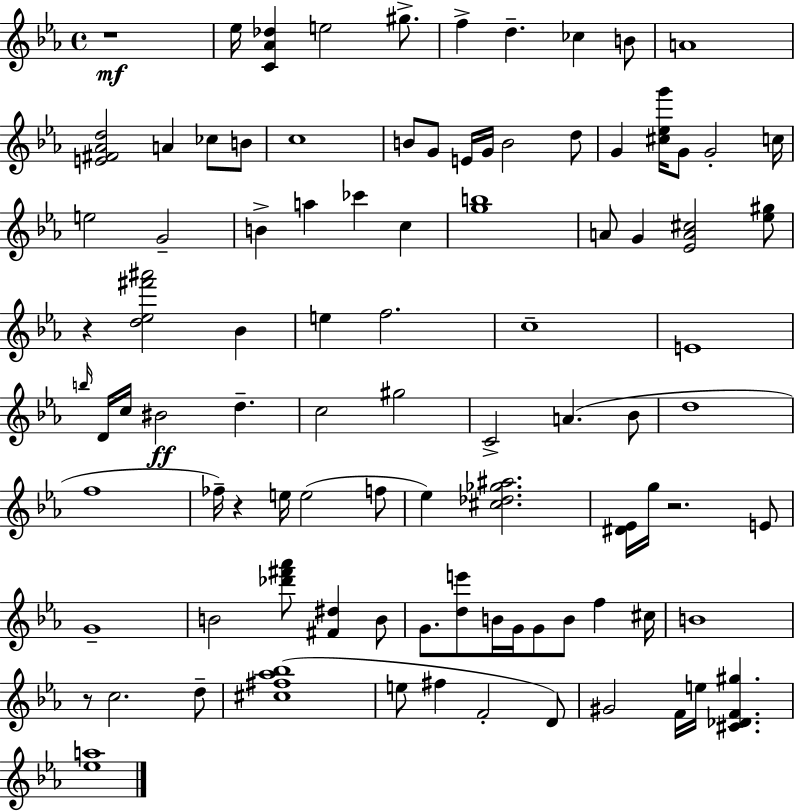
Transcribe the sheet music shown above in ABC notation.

X:1
T:
M:C
L:1/8
K:Eb
!mf!z8 | e/2 [CA_d]2 =e4 !accent!^g3/2 | !accent!f2 !tenuto!d3 _c2 =B | =A8 |
[=E^FAd]4 =A2 _c =B | c8 | =B G =E/2 G/2 =B4 d | G2 [^ceg']/2 G .G4 =c/2 |
=e4 !tenuto!G4 | !accent!=B2 =a2 _c'2 =c2 | [g=b]8 | =A G2 [E=A^c]4 [e^g] |
z2 [de^f'^a']4 B2 | =e2 f6 | !tenuto!c8 | =E8 |
{=b/2} D/2 c/2 !ff!^B4 !tenuto!d3 | c4 ^g4 | !accent!C4 (=A3 B | d8 |
f8 | !tenuto!_f/2) z2 =e/2 (=e4 =f | e2) [^c_d_g^a]6 | [^DE]/2 g/2 z6 =E |
!tenuto!G8 | =B4 [_d'^f'a'] [^F^d]2 =B | G3/2 [d=e'] =B/2 G/2 G =B f2 ^c/2 | =B8 |
z c6 !tenuto!d | ([^c^fab]8 | =e ^f2 .=F4 D) | ^G4 F/2 =e/2 [^C_DF^g]3 |
[e=a]8 |]